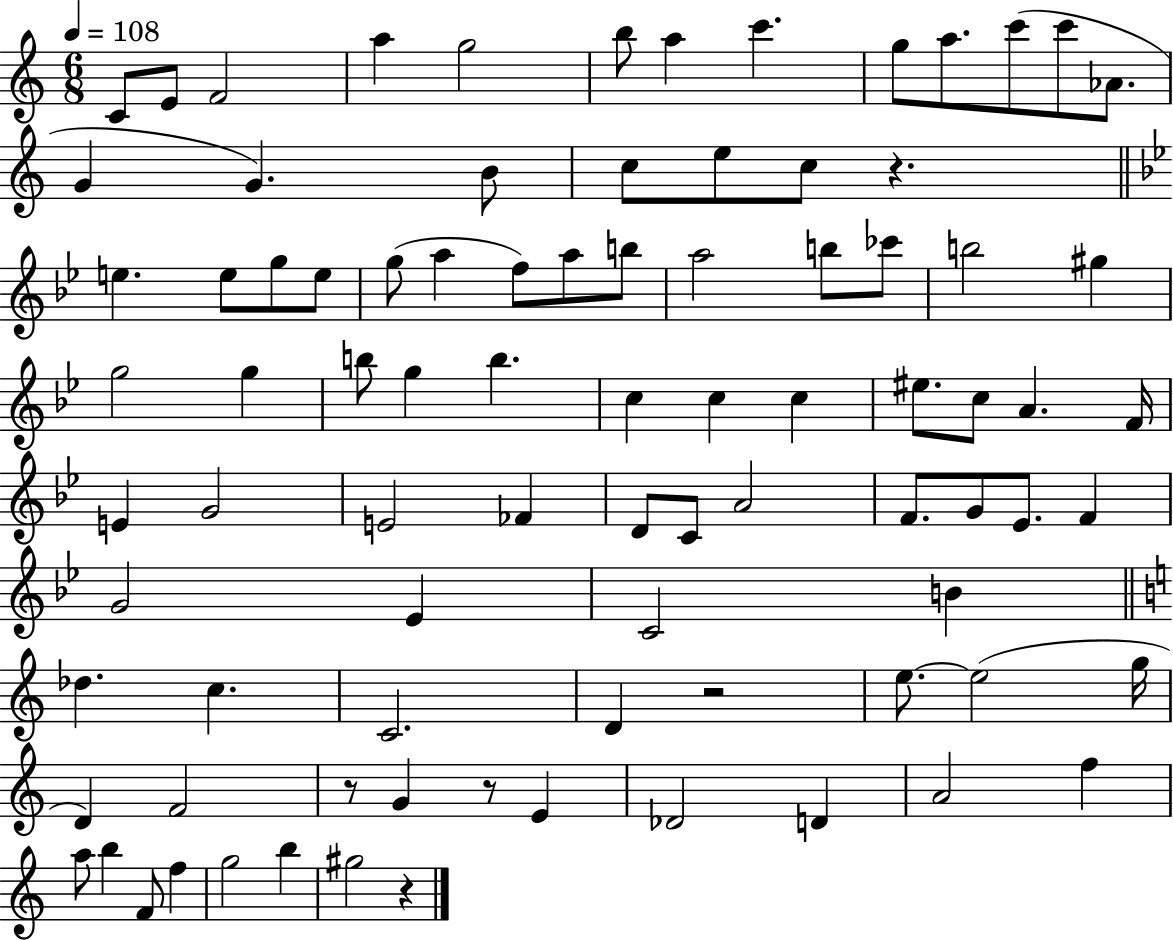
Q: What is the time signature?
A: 6/8